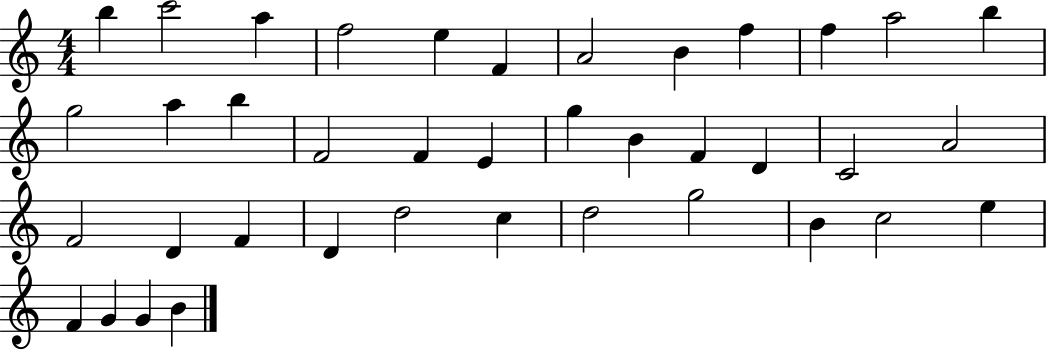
X:1
T:
M:4/4
L:1/8
K:C
b2 c'4 a2 | f4 e2 F2 | A4 B2 f2 | f2 a4 b2 |
g4 a2 b2 | F4 F2 E2 | g2 B2 F2 D2 | C4 A4 |
F4 D2 F2 | D2 d4 c2 | d4 g4 | B2 c4 e2 |
F2 G2 G2 B2 |]